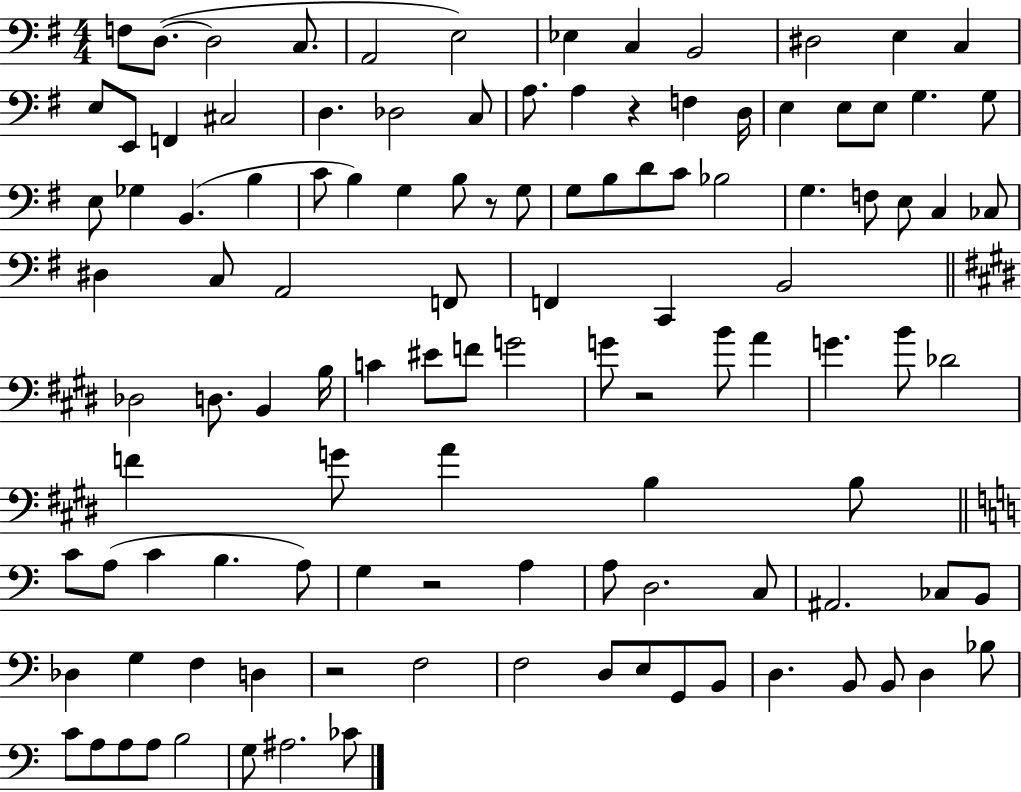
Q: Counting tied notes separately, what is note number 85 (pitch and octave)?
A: Cb3